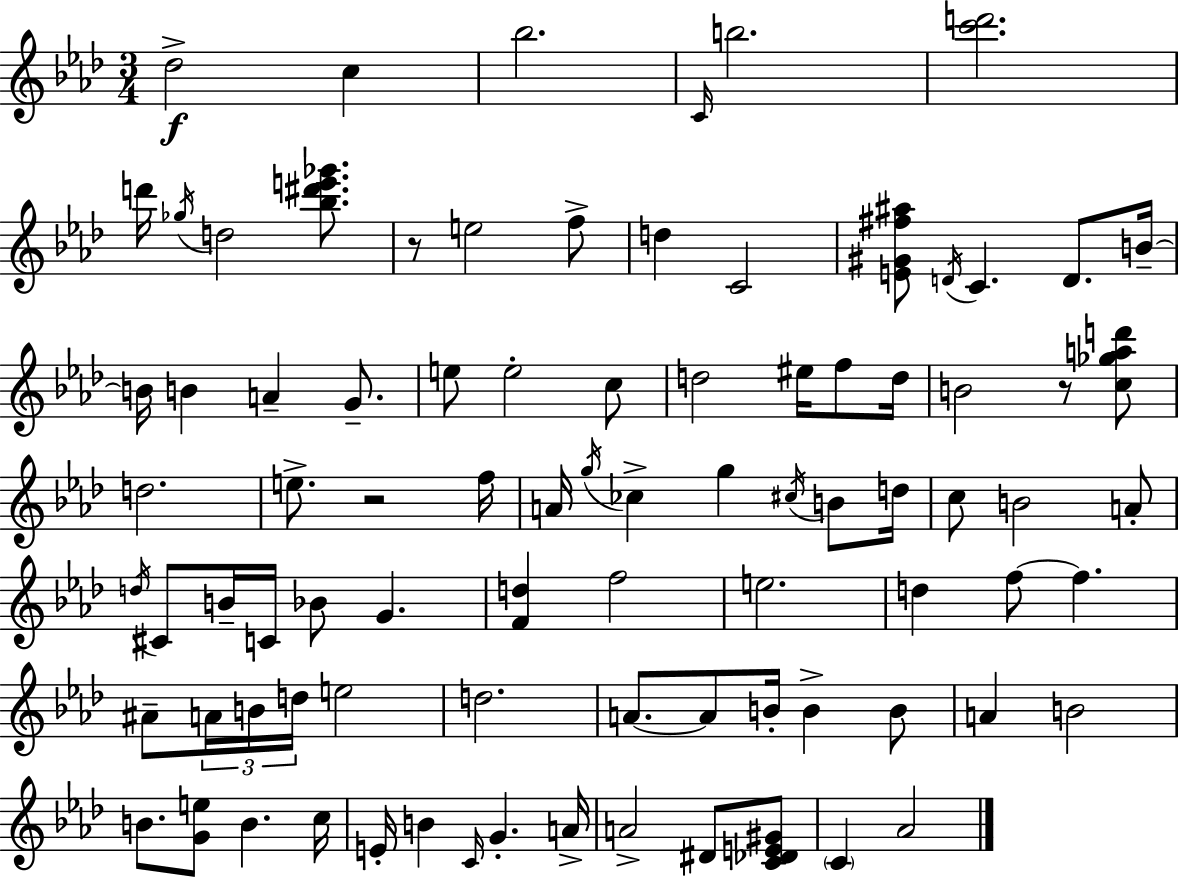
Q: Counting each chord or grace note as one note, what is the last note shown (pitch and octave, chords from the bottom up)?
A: Ab4